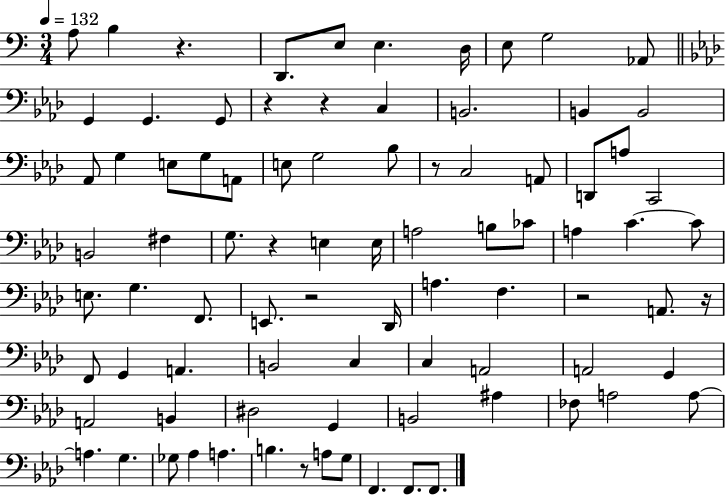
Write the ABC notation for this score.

X:1
T:
M:3/4
L:1/8
Q:1/4=132
K:C clef=bass
A, B,2 z3 | D,,3/2 E, E,3 D,/2 | E, G,4 _A,, ||
K:Fm clef=bass
G,,2 G,,3 G,, | z2 z2 C,2 | =B,,6 | =B,,2 =B,,4 |
A,, G,2 =E, G, =A,, | =E, G,4 B, | z C,4 =A,, | =D,, =A, C,,4 |
=B,,4 ^F,2 | G,3/2 z2 =E,2 =E,/2 | =A,4 =B, _C | =A,2 C3- C |
=E,3/2 G,3 F,,3/2 | =E,,3/2 z4 D,,/2 | =A,3 F,3 | z4 =A,,3/2 z/2 |
F,, G,,2 =A,,3 | =B,,4 C,2 | C,2 =A,,4 | =A,,4 G,,2 |
=A,,4 =B,,2 | ^D,4 G,,2 | =B,,4 ^A,2 | _F, =A,4 =A,- |
=A,3 G,3 | _G, A,2 =A,3 | =B,3 z =A, G, | F,,3 F,,3/2 F,,3/2 |]